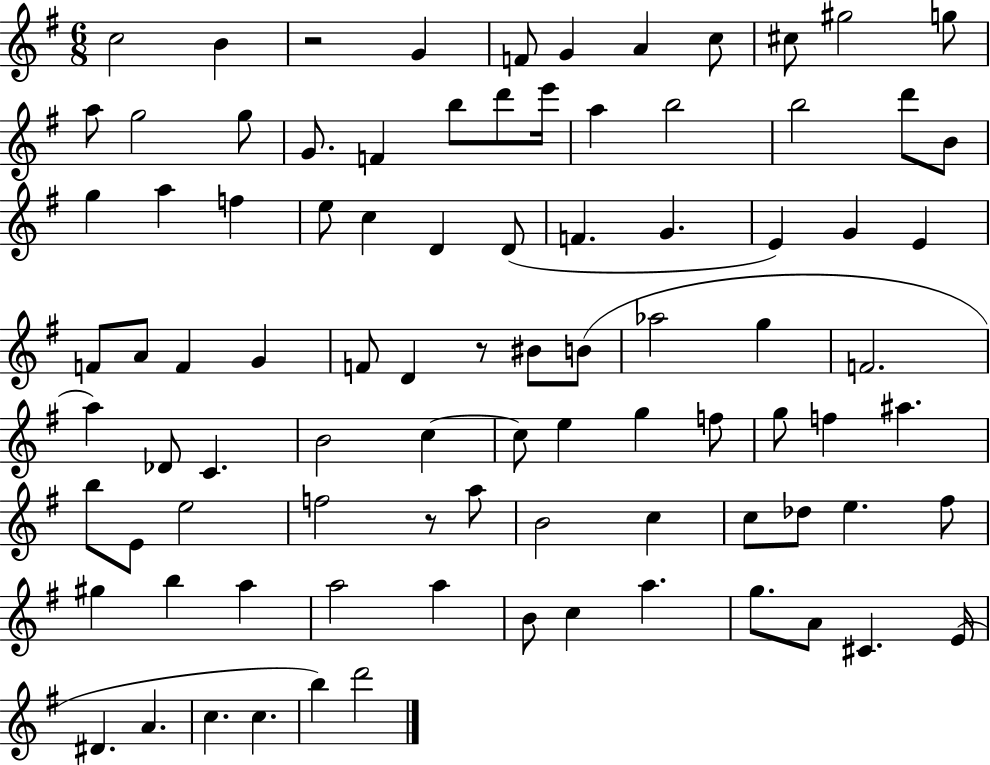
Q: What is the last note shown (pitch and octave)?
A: D6